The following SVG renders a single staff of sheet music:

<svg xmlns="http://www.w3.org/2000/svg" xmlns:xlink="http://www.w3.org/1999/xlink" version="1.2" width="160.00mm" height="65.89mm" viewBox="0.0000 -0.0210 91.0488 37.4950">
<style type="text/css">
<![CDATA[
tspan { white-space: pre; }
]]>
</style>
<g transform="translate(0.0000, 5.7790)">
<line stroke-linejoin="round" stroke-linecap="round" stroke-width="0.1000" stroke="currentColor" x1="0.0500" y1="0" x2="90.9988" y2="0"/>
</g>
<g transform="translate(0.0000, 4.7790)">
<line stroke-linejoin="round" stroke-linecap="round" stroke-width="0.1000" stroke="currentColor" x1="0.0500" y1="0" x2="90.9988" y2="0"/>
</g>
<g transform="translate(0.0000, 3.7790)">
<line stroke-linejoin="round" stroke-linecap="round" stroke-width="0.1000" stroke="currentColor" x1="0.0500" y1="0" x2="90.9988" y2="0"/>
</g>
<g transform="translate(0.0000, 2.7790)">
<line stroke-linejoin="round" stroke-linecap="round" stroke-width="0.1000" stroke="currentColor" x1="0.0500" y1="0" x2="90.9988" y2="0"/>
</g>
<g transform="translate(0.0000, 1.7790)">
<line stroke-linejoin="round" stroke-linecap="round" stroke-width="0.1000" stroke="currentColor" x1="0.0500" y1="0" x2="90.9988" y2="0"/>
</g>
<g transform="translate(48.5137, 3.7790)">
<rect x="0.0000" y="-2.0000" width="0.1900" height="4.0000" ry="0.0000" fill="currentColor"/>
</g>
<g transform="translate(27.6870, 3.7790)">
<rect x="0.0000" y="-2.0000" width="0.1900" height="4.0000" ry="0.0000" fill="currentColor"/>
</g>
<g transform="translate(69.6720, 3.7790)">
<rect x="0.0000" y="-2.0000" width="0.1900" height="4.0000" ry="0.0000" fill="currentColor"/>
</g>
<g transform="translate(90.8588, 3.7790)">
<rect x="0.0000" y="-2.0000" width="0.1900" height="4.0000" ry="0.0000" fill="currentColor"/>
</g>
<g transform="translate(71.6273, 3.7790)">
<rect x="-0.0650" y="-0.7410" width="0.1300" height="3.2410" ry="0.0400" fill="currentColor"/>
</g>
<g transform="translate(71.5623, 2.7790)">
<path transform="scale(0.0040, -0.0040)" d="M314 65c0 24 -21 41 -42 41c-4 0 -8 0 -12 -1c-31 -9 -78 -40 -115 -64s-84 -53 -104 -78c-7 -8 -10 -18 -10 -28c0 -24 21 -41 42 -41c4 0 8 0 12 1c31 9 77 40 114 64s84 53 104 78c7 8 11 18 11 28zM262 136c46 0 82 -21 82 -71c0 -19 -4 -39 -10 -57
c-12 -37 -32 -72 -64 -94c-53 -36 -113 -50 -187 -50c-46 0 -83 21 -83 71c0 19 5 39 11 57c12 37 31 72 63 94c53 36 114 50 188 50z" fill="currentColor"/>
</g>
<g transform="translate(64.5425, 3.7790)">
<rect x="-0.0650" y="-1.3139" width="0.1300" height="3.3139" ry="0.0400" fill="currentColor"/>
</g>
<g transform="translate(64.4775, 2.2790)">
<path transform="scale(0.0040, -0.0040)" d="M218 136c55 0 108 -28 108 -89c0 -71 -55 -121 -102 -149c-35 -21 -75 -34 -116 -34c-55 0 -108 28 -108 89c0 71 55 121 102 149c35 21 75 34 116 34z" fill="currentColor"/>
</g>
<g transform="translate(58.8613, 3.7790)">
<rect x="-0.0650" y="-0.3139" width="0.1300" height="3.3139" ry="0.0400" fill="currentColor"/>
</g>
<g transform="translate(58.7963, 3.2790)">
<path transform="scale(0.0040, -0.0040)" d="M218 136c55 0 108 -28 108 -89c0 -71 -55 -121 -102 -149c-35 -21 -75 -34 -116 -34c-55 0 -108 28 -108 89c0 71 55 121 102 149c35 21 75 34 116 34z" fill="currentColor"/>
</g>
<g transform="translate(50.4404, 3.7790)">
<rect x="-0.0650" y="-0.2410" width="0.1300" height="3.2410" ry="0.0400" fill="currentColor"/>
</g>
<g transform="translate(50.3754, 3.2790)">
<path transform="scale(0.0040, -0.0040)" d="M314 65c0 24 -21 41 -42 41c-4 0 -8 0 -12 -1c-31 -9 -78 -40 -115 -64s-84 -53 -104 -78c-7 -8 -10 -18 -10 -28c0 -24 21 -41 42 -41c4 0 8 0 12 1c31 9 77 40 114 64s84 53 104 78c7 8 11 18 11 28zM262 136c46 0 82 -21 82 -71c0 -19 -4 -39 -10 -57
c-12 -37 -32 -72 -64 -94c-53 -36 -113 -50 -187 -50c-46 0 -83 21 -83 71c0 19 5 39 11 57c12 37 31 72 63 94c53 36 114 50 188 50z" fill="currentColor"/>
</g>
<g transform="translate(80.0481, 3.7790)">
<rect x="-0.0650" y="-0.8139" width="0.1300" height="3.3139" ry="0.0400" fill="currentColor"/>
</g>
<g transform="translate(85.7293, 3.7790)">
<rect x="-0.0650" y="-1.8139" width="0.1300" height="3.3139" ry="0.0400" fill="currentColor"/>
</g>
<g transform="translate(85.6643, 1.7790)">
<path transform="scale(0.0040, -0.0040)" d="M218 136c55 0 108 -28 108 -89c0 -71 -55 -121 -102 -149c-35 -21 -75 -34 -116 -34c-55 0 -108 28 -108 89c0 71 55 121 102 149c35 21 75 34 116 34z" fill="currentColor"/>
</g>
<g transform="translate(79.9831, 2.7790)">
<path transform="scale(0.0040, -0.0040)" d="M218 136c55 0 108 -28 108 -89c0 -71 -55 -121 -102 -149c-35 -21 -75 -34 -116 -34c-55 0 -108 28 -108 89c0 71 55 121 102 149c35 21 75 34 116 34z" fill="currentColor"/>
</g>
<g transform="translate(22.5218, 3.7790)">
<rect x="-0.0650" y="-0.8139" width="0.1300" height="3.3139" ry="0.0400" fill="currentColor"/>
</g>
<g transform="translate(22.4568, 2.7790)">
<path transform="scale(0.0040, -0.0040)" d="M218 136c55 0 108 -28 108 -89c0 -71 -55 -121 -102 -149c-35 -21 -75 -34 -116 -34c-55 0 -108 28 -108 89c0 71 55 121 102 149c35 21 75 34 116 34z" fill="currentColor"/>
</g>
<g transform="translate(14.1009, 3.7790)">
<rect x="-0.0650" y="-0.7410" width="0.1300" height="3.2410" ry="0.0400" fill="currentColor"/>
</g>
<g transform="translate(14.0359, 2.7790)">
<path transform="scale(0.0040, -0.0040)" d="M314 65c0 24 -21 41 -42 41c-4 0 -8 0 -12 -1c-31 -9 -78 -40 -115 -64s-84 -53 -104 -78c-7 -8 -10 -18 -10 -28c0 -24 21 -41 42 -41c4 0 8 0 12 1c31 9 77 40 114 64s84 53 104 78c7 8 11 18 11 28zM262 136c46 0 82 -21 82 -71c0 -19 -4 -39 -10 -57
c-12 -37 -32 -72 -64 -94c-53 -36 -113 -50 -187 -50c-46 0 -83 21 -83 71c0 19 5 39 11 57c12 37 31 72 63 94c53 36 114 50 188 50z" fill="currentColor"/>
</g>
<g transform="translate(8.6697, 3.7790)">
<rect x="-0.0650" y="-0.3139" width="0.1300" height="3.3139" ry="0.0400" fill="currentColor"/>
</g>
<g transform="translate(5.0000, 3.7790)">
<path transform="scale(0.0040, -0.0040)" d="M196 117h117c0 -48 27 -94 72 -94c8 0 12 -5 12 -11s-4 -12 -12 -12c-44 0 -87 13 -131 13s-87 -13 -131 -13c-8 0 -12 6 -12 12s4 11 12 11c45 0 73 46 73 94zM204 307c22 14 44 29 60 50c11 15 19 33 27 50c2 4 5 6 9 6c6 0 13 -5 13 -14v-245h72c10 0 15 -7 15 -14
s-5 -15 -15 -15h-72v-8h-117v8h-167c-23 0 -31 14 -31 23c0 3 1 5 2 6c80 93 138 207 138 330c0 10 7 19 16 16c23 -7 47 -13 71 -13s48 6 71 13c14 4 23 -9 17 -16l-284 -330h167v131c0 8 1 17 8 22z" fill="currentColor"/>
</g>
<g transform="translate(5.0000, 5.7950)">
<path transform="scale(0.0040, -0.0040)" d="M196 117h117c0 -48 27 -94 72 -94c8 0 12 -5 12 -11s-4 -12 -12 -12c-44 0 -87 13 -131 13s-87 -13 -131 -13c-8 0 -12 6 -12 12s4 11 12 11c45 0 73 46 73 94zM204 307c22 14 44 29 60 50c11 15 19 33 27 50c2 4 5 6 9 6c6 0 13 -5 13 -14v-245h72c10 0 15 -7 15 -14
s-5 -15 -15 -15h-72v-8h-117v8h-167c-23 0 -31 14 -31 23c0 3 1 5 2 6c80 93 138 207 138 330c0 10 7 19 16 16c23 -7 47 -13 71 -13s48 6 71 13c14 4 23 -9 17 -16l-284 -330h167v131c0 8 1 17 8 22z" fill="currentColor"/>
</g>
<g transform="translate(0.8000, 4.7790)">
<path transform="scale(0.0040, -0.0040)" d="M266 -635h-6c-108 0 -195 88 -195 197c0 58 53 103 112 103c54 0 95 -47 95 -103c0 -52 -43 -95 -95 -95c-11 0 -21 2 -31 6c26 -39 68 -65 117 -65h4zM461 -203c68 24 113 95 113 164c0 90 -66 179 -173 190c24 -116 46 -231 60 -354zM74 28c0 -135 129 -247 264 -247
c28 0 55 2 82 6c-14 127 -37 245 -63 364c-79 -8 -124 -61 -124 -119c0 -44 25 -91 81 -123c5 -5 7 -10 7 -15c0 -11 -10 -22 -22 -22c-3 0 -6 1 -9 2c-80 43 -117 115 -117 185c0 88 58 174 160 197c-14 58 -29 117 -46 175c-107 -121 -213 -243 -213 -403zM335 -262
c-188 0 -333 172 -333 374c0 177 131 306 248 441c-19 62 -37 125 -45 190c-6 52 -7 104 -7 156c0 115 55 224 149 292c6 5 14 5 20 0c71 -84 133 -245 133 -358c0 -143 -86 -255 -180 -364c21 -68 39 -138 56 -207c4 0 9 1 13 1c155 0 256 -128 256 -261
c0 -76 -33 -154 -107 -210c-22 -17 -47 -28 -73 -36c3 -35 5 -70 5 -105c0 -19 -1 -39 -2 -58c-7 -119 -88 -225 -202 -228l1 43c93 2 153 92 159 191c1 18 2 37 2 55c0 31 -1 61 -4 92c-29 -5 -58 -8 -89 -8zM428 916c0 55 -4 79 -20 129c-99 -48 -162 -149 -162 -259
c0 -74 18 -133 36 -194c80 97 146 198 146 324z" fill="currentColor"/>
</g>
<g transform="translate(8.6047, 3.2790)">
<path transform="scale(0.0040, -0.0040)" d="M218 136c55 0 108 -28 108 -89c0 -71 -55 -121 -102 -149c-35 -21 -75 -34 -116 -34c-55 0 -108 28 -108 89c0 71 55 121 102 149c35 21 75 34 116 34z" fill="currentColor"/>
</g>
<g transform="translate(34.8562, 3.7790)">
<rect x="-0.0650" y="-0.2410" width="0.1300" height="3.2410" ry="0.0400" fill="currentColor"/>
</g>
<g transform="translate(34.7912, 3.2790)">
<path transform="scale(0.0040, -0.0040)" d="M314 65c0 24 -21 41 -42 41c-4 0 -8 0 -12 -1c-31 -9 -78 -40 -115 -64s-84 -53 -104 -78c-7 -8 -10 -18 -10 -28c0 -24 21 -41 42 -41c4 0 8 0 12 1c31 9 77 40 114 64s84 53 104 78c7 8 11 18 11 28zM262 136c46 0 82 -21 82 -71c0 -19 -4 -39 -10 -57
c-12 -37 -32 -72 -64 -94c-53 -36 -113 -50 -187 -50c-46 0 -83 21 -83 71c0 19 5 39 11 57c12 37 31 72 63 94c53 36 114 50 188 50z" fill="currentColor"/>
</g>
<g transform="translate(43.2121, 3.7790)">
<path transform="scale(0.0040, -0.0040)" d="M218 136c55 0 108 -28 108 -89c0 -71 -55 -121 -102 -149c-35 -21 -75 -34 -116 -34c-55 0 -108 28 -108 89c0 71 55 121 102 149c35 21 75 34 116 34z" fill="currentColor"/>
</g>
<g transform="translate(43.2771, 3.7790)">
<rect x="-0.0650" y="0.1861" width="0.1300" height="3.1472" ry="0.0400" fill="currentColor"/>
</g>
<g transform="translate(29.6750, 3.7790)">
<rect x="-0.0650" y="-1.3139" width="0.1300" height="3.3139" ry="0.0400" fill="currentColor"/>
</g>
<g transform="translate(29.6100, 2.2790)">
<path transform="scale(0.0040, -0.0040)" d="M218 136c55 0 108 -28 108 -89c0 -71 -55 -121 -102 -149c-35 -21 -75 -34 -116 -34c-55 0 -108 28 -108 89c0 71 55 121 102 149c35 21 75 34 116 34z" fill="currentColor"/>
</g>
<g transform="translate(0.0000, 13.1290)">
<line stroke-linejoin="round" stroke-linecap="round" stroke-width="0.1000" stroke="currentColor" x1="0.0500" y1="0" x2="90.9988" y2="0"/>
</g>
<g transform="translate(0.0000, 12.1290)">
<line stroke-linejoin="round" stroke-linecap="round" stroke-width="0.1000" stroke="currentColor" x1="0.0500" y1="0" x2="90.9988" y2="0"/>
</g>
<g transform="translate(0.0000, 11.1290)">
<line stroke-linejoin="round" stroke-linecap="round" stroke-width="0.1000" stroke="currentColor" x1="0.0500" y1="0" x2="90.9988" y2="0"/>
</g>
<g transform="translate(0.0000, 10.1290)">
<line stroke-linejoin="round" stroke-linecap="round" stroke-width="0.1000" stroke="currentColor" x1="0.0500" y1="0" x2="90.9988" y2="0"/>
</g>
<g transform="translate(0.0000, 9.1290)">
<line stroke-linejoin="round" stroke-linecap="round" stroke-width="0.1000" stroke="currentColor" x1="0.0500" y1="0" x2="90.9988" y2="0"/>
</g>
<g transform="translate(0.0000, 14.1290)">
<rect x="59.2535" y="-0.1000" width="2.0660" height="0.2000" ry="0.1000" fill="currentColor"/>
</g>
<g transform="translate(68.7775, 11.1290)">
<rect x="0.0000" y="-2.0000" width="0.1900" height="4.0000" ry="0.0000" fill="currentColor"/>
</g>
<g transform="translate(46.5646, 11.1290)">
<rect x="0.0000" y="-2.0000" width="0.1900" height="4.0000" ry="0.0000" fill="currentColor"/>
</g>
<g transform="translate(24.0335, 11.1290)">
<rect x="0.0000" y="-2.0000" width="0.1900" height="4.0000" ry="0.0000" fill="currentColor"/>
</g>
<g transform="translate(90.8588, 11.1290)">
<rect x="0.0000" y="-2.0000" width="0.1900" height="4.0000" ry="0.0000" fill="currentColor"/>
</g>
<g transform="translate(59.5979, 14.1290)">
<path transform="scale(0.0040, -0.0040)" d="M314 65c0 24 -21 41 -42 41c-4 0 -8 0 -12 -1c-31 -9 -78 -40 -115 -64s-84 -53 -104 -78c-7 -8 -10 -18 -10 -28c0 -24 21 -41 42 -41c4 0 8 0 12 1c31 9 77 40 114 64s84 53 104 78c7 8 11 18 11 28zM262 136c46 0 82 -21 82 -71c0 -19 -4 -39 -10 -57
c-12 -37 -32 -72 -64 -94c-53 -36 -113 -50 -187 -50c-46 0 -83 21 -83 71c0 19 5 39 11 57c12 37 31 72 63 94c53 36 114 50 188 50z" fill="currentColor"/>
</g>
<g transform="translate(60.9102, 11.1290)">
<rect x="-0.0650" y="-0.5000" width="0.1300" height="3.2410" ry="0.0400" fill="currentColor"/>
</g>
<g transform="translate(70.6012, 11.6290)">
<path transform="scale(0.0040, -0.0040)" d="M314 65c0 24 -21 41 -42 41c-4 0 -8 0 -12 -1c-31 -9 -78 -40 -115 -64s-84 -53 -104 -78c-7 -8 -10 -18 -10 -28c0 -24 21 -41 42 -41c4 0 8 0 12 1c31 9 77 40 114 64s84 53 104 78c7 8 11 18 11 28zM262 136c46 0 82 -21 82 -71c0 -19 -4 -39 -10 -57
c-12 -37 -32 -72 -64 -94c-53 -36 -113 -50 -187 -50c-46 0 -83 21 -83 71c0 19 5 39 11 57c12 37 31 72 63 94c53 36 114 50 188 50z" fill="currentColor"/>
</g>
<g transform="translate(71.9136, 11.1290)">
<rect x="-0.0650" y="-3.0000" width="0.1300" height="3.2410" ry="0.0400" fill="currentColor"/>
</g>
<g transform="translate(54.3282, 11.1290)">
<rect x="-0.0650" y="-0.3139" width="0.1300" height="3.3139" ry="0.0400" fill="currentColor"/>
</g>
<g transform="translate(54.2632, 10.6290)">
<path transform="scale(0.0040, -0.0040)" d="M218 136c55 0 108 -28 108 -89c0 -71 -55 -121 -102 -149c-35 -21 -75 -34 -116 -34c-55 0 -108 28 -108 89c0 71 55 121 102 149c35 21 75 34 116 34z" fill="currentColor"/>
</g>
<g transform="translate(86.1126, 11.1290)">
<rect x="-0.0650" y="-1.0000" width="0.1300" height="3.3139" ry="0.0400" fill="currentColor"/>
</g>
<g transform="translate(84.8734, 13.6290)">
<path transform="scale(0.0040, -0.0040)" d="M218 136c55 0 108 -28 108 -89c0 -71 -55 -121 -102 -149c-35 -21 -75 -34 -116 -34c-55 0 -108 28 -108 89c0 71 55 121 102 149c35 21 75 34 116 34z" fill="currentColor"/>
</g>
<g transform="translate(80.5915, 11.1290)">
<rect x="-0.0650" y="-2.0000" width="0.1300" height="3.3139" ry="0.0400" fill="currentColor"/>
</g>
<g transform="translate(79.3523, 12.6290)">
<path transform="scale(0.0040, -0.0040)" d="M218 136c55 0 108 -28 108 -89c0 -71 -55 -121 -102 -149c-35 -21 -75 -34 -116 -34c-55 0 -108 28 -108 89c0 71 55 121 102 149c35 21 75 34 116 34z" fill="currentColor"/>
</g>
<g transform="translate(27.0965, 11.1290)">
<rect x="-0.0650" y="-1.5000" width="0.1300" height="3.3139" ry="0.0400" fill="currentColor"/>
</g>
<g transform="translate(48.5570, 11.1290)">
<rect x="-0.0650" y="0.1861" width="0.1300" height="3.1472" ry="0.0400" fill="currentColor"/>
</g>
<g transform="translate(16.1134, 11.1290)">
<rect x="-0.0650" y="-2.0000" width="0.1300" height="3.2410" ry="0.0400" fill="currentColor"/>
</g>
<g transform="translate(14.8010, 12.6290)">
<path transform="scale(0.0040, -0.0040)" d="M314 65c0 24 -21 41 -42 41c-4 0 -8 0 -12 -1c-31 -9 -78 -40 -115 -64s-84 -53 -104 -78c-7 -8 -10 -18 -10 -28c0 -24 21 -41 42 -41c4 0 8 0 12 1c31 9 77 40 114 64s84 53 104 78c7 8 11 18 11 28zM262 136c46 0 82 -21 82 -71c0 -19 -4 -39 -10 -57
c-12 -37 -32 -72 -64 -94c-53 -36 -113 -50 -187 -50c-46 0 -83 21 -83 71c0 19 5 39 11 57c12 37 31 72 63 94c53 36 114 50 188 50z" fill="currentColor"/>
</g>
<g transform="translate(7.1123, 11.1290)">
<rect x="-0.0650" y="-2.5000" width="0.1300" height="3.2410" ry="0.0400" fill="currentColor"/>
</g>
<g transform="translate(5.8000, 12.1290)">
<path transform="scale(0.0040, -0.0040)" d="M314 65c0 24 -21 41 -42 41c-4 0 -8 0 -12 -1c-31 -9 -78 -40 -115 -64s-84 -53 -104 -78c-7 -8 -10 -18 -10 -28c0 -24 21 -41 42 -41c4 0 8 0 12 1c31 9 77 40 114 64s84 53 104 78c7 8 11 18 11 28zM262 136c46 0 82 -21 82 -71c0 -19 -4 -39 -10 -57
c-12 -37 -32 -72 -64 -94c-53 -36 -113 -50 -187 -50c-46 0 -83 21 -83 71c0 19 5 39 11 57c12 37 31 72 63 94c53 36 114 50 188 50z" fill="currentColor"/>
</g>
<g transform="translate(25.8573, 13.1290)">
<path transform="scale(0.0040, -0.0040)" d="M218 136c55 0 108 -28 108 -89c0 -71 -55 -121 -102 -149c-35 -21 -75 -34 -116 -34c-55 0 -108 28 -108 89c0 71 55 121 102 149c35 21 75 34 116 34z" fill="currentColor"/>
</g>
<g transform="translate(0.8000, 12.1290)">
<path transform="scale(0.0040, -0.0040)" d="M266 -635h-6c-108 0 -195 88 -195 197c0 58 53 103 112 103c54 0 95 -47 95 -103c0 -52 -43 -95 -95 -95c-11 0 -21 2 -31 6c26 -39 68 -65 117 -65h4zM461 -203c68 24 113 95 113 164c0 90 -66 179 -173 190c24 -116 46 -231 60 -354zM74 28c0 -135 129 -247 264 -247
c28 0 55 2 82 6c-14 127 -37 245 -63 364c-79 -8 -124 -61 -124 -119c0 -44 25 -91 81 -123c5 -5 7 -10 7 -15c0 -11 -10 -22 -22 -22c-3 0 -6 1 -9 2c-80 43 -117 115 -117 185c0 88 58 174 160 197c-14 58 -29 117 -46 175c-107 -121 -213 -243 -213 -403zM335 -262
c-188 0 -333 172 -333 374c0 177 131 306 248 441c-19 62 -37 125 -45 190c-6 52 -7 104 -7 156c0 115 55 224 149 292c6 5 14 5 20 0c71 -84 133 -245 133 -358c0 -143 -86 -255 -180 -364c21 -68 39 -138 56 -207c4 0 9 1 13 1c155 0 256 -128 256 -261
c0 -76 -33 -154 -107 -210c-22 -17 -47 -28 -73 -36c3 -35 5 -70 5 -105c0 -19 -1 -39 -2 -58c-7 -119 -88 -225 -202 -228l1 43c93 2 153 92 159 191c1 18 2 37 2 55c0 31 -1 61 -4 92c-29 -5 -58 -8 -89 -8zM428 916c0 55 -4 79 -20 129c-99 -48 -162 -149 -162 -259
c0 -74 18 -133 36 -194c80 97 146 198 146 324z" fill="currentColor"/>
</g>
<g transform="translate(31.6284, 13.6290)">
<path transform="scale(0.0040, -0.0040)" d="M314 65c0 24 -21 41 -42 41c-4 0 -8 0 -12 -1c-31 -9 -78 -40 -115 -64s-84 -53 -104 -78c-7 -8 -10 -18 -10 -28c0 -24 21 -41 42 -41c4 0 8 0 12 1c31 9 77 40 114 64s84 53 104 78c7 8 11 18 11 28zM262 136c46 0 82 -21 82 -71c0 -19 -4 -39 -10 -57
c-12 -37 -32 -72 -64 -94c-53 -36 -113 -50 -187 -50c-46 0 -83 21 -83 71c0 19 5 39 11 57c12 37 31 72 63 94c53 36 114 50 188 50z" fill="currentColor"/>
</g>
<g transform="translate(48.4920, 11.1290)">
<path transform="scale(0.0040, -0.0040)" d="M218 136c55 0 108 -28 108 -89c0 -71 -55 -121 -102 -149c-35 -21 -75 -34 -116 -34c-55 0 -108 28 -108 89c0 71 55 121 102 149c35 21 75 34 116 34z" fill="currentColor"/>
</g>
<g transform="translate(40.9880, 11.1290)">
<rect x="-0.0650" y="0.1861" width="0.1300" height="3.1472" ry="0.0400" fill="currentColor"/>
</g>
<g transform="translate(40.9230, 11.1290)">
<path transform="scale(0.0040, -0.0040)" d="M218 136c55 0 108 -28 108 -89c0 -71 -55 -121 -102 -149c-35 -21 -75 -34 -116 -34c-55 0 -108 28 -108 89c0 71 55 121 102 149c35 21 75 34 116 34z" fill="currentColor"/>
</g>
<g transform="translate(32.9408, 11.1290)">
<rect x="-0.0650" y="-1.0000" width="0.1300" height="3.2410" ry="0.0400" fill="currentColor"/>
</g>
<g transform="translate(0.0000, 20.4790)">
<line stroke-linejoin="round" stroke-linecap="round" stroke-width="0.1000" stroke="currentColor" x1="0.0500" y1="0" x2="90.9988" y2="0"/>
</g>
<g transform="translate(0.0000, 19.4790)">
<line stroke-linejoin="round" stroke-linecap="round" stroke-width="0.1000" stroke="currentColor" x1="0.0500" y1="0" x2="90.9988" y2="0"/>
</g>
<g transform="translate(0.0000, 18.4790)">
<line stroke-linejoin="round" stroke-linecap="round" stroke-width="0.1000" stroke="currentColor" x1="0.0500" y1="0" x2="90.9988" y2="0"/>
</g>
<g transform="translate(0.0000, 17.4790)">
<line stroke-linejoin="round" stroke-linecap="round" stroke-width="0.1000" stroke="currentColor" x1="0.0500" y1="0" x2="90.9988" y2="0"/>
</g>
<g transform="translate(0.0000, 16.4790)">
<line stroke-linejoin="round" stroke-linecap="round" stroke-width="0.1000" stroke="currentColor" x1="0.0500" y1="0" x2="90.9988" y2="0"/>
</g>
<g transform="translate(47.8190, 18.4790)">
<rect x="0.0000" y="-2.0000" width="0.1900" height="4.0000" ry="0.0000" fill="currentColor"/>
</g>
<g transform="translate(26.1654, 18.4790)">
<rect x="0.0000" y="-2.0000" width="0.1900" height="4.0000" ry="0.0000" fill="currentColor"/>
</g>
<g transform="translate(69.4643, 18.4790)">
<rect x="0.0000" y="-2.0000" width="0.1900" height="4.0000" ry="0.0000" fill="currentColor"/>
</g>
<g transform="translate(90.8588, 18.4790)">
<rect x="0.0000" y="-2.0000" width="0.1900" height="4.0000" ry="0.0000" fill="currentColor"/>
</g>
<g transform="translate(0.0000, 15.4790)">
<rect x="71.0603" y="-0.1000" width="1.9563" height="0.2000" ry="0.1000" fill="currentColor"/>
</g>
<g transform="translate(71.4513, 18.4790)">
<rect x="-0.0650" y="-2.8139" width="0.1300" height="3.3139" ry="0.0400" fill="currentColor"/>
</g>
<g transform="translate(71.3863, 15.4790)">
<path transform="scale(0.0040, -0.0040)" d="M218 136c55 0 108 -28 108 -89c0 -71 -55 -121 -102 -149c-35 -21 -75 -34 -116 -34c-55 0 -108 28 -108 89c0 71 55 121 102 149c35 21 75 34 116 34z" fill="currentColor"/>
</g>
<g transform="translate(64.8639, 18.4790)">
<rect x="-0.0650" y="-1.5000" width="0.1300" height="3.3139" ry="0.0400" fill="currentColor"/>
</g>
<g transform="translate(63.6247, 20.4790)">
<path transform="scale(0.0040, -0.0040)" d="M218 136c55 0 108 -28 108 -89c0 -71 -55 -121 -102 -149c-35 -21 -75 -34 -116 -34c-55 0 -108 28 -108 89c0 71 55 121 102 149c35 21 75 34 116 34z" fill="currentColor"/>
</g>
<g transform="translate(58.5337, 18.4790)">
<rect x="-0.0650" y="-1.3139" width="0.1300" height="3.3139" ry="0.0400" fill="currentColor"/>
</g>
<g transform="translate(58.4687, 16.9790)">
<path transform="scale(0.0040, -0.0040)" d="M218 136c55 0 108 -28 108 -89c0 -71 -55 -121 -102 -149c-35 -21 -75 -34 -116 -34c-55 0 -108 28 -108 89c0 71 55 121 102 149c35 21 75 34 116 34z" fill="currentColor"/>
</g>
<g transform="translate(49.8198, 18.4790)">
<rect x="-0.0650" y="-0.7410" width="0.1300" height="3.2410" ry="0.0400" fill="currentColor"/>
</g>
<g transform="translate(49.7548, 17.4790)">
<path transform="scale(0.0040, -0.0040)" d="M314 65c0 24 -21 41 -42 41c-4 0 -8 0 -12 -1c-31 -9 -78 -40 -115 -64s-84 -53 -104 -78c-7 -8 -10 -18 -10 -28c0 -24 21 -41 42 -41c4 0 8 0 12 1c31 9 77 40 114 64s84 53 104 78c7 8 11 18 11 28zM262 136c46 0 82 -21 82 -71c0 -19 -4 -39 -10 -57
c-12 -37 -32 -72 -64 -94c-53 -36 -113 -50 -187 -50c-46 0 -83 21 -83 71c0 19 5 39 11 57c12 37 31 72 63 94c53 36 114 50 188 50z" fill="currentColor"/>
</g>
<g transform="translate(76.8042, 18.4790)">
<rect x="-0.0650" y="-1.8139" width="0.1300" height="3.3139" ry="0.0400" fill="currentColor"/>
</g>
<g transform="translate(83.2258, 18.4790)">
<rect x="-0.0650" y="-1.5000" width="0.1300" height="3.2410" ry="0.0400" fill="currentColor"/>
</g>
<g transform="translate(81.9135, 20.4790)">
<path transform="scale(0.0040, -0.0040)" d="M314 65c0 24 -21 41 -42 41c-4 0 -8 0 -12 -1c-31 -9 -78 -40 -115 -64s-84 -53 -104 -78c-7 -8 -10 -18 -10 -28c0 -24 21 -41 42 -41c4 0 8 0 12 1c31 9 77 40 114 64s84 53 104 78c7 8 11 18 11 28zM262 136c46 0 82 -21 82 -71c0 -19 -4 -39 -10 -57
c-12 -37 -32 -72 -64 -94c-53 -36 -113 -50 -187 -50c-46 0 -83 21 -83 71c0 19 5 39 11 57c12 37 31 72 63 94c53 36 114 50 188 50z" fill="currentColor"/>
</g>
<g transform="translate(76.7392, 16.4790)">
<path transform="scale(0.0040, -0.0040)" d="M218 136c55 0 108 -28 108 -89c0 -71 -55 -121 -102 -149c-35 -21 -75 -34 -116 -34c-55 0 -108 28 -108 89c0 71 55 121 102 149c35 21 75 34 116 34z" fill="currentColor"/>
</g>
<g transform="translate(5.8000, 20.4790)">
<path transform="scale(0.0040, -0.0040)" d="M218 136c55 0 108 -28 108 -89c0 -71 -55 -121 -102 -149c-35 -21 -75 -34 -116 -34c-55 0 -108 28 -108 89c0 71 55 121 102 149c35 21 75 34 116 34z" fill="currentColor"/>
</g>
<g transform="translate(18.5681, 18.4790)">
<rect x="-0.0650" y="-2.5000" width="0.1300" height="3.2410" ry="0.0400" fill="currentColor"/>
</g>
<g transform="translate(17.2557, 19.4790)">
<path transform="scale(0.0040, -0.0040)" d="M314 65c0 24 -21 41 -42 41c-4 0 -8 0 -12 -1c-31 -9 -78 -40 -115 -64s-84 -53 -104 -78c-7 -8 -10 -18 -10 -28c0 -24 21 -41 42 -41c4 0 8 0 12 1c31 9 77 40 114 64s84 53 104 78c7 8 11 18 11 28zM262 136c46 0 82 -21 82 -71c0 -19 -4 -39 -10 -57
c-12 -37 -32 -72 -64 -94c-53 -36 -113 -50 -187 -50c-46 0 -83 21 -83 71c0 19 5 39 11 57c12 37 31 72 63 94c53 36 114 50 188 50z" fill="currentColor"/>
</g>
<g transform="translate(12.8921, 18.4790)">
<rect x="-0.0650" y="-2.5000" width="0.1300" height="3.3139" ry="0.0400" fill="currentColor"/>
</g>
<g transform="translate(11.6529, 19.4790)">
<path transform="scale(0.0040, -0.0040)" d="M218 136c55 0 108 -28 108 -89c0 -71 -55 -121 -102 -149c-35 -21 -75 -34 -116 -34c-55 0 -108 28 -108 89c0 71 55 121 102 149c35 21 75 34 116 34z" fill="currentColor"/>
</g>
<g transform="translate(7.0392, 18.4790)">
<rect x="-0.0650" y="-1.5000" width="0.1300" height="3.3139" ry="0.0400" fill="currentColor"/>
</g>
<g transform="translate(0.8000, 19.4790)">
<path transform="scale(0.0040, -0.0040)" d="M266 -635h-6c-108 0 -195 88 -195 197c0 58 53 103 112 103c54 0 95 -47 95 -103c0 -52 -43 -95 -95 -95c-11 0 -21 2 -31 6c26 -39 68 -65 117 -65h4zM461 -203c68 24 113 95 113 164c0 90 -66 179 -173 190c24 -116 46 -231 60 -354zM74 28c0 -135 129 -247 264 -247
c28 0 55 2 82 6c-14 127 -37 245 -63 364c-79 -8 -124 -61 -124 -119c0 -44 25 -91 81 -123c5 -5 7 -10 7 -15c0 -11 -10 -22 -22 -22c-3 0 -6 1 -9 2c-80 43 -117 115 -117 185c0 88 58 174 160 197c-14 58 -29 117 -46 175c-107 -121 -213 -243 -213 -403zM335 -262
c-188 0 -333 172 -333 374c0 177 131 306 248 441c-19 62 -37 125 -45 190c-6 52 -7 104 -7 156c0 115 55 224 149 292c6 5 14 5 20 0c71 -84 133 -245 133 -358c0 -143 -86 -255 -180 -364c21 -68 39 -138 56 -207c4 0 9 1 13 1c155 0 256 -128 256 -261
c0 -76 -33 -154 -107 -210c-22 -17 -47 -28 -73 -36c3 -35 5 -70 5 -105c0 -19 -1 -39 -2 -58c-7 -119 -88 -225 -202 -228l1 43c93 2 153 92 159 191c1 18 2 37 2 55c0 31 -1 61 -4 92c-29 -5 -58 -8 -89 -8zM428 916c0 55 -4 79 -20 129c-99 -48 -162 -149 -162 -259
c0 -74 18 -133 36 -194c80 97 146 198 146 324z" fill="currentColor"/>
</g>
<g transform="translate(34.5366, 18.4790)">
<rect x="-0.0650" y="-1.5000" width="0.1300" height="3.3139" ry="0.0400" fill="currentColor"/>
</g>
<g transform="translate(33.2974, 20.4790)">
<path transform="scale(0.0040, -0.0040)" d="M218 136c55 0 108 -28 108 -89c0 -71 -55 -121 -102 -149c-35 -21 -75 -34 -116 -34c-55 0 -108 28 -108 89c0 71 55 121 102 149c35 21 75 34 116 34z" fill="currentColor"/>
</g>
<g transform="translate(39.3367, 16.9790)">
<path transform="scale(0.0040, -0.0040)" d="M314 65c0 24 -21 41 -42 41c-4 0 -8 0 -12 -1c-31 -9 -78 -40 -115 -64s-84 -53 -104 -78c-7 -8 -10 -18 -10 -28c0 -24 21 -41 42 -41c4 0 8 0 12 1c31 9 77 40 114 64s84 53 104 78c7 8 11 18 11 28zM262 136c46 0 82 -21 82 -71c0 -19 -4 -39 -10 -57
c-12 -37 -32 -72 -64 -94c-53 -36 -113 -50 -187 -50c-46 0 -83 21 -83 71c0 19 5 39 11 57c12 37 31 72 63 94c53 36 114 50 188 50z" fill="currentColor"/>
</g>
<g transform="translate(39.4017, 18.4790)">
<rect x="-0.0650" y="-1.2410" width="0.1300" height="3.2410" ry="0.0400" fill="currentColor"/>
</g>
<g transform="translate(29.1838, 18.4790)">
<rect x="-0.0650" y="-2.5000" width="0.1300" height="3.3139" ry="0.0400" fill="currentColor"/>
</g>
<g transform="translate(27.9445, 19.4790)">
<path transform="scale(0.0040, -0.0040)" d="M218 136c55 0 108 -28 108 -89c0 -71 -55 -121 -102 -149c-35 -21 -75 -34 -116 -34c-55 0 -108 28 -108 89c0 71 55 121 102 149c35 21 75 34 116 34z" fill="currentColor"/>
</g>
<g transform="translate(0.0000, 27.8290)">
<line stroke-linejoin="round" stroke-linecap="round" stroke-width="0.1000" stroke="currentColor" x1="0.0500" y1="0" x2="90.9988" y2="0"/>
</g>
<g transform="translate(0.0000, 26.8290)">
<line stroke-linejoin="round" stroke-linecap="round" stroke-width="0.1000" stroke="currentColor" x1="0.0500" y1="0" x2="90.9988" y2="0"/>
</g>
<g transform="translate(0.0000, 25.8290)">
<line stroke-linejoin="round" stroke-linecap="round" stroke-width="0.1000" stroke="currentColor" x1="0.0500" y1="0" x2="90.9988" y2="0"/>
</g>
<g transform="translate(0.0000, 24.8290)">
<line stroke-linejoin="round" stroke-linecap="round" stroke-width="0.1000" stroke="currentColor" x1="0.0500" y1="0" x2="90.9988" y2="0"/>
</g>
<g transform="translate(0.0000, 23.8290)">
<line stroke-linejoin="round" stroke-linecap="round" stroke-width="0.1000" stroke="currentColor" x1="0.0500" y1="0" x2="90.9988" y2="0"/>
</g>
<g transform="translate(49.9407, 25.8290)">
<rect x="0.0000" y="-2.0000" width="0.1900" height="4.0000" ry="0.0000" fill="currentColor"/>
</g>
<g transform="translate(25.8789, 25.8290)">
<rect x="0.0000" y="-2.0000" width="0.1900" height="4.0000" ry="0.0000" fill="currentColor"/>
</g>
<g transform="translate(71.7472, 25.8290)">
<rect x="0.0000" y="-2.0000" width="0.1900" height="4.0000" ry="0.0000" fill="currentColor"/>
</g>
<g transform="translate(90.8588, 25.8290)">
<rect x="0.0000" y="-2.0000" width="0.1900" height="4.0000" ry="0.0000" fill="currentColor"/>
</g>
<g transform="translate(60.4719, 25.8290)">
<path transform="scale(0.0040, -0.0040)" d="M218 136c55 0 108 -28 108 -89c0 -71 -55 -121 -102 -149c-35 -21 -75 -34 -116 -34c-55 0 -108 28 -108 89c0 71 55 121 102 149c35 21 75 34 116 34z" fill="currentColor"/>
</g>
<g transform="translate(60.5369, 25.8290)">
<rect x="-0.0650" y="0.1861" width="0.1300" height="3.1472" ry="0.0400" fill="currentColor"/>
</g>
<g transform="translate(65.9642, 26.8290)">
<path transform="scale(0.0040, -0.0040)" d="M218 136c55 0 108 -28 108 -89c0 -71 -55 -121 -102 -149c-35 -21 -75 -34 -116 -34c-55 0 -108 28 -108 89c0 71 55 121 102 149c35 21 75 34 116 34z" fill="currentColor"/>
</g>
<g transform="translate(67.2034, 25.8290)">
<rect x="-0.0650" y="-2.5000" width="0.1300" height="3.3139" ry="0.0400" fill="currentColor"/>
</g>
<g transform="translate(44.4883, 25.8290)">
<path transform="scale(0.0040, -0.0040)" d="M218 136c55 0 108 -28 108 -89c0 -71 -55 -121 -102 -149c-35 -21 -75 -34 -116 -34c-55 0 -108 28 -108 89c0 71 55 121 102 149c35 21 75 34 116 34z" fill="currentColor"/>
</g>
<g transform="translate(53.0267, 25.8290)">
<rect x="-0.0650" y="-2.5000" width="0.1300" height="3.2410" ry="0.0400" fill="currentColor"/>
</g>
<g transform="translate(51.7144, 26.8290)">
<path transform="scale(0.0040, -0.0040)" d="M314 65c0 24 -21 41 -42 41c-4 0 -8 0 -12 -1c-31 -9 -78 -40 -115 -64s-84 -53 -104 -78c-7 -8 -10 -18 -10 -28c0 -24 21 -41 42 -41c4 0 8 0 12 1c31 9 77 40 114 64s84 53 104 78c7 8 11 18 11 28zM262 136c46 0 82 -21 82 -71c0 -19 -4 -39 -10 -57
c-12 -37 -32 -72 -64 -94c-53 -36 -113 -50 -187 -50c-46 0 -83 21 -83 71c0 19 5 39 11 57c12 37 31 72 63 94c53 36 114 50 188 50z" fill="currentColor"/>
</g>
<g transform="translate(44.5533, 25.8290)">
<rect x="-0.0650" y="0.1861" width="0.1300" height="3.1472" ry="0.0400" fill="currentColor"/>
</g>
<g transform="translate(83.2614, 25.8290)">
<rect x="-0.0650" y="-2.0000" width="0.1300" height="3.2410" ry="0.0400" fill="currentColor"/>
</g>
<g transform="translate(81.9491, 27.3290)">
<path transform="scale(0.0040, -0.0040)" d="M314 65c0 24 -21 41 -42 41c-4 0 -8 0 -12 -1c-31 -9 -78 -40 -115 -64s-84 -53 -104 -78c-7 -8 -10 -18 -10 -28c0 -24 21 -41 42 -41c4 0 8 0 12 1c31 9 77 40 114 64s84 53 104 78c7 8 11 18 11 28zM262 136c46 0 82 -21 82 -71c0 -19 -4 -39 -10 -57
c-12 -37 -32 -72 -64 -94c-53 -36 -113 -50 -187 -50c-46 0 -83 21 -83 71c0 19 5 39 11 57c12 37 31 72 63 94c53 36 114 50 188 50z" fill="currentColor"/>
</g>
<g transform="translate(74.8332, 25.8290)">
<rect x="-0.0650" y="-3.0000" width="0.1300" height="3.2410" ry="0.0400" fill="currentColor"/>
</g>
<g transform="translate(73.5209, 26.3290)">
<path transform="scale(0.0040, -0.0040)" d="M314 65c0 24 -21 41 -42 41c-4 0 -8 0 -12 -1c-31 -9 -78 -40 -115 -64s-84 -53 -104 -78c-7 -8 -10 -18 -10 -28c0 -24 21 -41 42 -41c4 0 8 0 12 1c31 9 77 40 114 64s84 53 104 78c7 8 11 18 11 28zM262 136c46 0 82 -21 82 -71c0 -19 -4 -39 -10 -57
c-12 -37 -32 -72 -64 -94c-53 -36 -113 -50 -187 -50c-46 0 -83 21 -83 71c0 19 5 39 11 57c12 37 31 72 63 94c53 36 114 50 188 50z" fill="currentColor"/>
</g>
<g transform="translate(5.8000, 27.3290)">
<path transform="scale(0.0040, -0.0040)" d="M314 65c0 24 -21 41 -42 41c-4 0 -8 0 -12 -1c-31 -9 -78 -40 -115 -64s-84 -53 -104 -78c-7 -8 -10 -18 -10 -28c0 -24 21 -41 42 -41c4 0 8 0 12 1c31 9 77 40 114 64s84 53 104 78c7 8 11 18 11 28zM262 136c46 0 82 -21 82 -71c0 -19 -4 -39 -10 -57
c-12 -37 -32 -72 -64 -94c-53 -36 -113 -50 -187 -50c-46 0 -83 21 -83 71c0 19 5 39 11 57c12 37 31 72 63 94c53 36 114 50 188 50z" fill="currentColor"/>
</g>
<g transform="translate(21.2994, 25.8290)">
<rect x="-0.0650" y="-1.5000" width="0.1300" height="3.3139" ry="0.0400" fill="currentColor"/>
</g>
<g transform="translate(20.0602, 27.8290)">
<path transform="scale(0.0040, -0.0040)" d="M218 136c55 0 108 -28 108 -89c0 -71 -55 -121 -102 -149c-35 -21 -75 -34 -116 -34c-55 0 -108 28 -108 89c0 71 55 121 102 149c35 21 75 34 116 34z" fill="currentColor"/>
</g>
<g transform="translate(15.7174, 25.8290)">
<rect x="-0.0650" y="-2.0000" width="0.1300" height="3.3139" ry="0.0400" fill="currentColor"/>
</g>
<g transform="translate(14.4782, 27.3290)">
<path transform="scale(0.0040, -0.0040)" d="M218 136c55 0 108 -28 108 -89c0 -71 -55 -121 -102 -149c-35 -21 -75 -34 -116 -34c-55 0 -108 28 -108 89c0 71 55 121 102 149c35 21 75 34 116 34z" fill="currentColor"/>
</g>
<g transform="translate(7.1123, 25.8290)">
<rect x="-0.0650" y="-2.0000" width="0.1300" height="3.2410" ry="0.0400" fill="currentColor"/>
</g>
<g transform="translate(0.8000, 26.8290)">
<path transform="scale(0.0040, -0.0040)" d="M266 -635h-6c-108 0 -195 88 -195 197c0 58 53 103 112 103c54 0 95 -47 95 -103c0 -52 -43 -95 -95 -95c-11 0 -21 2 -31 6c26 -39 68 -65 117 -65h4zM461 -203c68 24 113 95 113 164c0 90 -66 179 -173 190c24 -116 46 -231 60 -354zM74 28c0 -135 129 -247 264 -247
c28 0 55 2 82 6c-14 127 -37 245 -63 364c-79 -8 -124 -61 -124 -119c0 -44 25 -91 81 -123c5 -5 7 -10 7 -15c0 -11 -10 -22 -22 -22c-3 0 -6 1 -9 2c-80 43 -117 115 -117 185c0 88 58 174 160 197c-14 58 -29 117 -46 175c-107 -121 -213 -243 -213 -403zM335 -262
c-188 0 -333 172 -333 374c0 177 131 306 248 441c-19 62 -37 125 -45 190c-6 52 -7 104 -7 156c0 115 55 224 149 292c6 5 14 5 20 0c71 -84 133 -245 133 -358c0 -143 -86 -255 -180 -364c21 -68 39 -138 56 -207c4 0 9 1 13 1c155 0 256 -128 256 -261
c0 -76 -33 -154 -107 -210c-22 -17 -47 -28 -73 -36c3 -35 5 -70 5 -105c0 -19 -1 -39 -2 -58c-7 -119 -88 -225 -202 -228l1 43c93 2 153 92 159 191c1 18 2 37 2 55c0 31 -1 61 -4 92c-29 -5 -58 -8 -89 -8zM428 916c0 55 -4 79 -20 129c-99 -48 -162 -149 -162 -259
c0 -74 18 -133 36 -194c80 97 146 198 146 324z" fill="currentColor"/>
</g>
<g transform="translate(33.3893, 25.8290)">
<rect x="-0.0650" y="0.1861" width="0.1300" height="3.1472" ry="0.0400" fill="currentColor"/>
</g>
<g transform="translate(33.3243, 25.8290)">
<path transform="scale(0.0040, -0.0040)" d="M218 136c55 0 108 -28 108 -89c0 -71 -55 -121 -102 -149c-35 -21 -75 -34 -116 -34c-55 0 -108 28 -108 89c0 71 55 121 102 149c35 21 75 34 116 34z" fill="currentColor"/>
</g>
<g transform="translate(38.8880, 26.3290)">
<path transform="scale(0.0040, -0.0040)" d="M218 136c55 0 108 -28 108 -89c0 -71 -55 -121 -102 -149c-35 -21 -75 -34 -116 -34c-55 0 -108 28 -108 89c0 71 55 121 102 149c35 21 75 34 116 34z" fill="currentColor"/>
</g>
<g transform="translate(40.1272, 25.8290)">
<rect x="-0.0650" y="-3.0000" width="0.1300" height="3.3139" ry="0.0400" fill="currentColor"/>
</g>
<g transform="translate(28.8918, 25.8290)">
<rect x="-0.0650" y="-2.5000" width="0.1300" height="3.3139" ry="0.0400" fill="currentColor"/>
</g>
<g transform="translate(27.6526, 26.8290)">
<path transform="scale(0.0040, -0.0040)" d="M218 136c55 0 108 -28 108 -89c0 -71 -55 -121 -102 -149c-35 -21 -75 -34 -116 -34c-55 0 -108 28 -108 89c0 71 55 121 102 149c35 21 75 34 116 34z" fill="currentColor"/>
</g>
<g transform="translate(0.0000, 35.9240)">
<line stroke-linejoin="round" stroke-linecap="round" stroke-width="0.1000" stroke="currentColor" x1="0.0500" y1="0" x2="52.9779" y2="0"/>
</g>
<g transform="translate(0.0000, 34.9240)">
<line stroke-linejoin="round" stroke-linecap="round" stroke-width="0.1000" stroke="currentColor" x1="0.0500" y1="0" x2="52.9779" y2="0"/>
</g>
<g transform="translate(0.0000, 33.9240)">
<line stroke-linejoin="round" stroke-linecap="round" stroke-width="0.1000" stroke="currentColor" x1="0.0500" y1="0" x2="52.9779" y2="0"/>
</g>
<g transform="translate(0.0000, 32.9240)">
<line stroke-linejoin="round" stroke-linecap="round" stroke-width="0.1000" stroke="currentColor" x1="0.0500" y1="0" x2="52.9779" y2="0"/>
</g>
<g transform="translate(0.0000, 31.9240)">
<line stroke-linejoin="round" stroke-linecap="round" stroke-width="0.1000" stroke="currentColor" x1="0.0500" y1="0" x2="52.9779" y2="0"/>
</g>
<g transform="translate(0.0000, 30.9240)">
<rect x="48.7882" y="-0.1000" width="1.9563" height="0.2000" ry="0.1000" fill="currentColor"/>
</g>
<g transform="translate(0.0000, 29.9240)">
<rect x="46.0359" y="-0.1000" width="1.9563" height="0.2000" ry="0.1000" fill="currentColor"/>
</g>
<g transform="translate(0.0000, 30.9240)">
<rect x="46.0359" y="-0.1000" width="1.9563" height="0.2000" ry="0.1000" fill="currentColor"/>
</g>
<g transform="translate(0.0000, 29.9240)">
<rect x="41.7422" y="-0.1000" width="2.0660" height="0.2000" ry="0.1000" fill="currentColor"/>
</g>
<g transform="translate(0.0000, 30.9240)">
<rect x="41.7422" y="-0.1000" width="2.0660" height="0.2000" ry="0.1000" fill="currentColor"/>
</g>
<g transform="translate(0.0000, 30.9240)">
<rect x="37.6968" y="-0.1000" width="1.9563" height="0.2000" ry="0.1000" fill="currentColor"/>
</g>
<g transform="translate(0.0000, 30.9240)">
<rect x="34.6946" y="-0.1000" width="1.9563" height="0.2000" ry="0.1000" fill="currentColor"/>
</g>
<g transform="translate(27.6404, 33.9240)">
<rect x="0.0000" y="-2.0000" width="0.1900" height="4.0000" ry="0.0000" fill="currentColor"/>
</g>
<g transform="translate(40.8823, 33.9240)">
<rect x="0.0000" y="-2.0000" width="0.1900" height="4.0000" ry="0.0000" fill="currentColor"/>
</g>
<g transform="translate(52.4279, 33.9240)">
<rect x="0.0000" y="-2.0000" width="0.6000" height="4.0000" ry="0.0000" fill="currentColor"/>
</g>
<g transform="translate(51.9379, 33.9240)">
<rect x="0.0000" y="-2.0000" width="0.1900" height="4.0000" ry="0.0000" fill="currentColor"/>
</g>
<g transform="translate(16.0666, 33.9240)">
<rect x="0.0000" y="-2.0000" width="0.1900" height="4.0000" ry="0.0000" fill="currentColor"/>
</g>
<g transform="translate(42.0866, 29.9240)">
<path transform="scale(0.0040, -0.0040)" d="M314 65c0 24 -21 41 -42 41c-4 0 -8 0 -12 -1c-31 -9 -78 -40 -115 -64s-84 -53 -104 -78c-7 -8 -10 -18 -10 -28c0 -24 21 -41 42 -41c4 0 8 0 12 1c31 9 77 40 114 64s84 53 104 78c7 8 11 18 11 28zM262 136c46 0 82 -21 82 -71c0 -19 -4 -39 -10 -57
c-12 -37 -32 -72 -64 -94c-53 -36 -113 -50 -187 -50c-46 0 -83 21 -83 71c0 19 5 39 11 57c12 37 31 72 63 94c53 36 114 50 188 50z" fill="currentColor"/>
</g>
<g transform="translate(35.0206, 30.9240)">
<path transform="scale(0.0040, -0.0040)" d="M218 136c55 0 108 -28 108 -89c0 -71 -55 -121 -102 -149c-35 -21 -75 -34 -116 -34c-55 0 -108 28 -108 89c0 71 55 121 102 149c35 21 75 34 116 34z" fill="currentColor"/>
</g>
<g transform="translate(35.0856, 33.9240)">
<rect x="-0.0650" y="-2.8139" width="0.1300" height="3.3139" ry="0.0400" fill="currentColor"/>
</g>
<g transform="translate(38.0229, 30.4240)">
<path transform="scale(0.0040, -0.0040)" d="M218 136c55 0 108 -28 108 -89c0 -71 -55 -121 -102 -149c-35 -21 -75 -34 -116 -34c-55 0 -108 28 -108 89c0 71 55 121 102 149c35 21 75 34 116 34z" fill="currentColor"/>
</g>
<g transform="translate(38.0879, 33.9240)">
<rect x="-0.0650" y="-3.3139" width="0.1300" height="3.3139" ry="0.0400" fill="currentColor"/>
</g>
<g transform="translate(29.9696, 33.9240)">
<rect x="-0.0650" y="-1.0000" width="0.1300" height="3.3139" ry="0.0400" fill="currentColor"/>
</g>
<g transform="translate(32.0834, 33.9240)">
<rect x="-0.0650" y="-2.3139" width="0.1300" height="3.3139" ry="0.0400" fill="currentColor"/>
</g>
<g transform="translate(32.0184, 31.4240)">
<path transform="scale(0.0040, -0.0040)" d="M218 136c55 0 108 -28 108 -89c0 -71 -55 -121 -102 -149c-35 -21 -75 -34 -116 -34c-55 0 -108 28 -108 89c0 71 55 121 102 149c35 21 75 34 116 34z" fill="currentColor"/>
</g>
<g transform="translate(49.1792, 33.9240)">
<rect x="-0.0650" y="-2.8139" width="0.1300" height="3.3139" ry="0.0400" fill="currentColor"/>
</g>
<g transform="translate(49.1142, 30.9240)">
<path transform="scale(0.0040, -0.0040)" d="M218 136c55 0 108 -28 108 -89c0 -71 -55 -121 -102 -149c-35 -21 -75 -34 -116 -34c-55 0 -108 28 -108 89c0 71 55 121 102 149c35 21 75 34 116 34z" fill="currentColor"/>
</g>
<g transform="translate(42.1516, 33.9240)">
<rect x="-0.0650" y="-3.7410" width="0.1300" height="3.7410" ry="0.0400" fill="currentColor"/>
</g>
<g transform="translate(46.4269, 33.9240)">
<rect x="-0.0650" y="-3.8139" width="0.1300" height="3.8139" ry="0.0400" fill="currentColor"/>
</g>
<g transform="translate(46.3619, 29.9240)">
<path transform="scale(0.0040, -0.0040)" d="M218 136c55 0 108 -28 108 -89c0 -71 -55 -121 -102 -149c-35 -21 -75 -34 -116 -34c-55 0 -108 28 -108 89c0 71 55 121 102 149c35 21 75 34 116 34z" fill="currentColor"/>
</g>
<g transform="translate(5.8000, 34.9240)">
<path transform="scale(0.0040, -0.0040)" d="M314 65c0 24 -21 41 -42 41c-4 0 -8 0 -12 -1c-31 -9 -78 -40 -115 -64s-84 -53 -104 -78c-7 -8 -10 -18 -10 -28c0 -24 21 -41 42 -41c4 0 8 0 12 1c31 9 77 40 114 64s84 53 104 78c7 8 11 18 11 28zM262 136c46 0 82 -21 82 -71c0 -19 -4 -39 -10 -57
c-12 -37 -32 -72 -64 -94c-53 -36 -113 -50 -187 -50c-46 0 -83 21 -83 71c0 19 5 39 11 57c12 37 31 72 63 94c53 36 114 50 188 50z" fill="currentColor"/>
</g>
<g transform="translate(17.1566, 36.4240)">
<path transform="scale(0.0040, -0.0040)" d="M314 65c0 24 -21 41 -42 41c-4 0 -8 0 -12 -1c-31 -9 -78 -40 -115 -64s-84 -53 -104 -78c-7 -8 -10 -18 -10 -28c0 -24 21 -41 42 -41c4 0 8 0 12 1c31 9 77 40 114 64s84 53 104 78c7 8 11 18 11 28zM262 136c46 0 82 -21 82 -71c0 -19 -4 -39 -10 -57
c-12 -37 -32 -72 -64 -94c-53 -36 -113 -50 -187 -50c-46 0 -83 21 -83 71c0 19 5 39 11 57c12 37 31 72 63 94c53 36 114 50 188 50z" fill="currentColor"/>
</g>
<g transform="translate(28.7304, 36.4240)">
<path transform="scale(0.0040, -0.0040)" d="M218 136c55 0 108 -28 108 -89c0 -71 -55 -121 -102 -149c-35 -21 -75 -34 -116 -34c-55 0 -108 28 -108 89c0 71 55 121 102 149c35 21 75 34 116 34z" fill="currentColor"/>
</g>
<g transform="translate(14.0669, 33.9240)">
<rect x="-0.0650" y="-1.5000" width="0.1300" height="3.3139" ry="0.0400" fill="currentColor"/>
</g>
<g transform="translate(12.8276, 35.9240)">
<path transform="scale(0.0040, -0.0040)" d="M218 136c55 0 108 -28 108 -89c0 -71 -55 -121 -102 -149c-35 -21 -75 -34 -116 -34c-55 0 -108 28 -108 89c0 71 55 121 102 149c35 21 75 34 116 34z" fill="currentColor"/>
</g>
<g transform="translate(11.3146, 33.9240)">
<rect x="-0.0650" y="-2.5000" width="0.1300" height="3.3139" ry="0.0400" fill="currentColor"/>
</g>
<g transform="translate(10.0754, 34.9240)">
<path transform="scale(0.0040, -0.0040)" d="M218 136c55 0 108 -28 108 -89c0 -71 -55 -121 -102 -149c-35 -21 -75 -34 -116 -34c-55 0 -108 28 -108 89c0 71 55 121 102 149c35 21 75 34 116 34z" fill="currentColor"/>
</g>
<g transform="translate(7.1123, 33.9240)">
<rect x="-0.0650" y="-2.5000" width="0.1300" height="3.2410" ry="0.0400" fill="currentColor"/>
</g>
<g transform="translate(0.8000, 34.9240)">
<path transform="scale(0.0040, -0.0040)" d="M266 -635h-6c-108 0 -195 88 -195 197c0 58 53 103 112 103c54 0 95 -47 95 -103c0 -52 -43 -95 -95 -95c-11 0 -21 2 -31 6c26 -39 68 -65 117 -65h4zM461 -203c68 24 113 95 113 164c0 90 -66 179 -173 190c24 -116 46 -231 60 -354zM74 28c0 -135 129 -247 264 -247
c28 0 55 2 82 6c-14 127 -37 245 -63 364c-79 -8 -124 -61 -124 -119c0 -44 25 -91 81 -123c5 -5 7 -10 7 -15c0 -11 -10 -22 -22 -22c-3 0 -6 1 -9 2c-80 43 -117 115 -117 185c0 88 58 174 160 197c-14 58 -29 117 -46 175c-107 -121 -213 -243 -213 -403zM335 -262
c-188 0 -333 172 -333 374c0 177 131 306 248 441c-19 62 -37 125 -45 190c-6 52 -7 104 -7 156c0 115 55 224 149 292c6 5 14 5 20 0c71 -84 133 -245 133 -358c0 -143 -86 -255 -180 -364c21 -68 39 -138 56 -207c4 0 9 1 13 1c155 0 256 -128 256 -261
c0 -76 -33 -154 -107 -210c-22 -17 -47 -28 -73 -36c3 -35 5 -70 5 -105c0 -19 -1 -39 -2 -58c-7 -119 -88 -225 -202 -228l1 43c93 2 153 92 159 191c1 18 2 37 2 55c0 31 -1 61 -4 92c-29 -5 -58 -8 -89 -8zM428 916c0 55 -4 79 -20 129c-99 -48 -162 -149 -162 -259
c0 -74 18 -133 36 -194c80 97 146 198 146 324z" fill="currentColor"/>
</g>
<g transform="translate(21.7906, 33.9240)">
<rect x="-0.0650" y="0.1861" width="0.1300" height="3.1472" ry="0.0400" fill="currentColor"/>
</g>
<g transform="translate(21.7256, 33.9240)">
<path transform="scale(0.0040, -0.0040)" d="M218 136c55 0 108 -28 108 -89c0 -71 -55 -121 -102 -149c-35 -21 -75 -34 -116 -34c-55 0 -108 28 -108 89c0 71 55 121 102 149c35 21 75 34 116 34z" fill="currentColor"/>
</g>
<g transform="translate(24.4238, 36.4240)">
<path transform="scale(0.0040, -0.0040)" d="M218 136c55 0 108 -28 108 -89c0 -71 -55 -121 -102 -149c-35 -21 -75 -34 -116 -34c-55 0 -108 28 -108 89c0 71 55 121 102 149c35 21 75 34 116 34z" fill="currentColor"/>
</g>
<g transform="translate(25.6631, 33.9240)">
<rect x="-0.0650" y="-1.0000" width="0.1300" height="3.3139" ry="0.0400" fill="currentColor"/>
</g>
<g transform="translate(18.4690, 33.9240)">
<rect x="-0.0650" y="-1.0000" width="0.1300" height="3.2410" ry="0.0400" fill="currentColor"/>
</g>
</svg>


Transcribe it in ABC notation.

X:1
T:
M:4/4
L:1/8
K:C
c2 d4 d2 | e2 c4 B2 | c4 c2 e2 | d4 d2 f2 |
G4 F4 | E2 D4 B2 | B2 c2 C4 | A4 F2 D2 |
E2 G2 G4 | G2 E2 e4 | d4 e2 E2 | a2 f2 E4 |
F4 F2 E2 | G2 B2 A2 B2 | G4 B2 G2 | A4 F4 |
G4 G2 E2 | D4 B2 D2 | D2 g2 a2 b2 | c'4 c'2 a2 |]